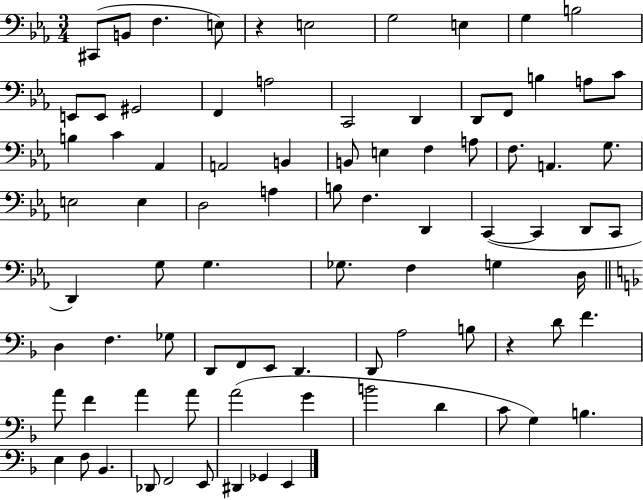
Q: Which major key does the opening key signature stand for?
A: Eb major